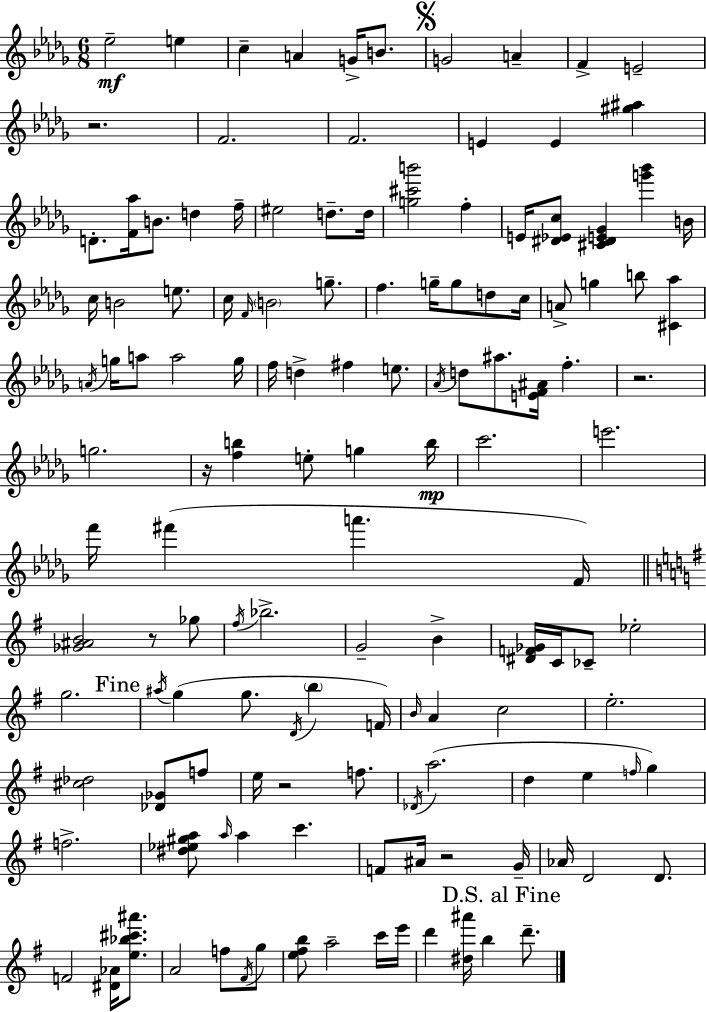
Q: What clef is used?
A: treble